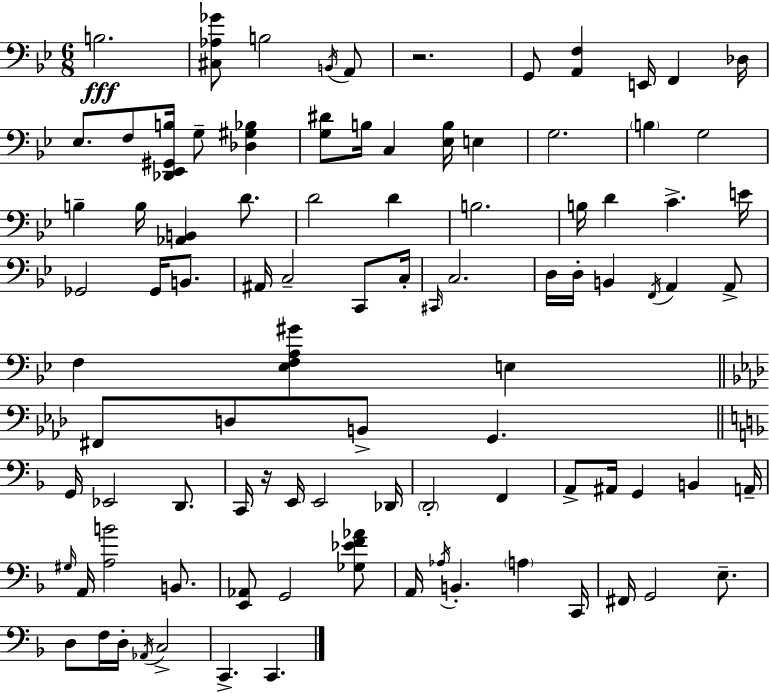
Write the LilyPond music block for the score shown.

{
  \clef bass
  \numericTimeSignature
  \time 6/8
  \key bes \major
  b2.\fff | <cis aes ges'>8 b2 \acciaccatura { b,16 } a,8 | r2. | g,8 <a, f>4 e,16 f,4 des16 | \break ees8. f8 <des, ees, gis, b>16 g8-- <des gis bes>4 | <g dis'>8 b16 c4 <ees b>16 e4 | g2. | \parenthesize b4 g2 | \break b4-- b16 <aes, b,>4 d'8. | d'2 d'4 | b2. | b16 d'4 c'4.-> e'16 | \break ges,2 ges,16 b,8. | ais,16 c2-- c,8 c16-. | \grace { cis,16 } c2. | d16 d16-. b,4 \acciaccatura { f,16 } a,4 a,8-> | \break f4 <ees f a gis'>4 e4 | \bar "||" \break \key aes \major fis,8 d8 b,8-> g,4. | \bar "||" \break \key f \major g,16 ees,2 d,8. | c,16 r16 e,16 e,2 des,16 | \parenthesize d,2-. f,4 | a,8-> ais,16 g,4 b,4 a,16-- | \break \grace { gis16 } a,16 <a b'>2 b,8. | <e, aes,>8 g,2 <ges ees' f' aes'>8 | a,16 \acciaccatura { aes16 } b,4.-. \parenthesize a4 c,16 | fis,16 g,2 e8.-- | \break d8 f16 d16-. \acciaccatura { aes,16 } c2-> | c,4.-> c,4. | \bar "|."
}